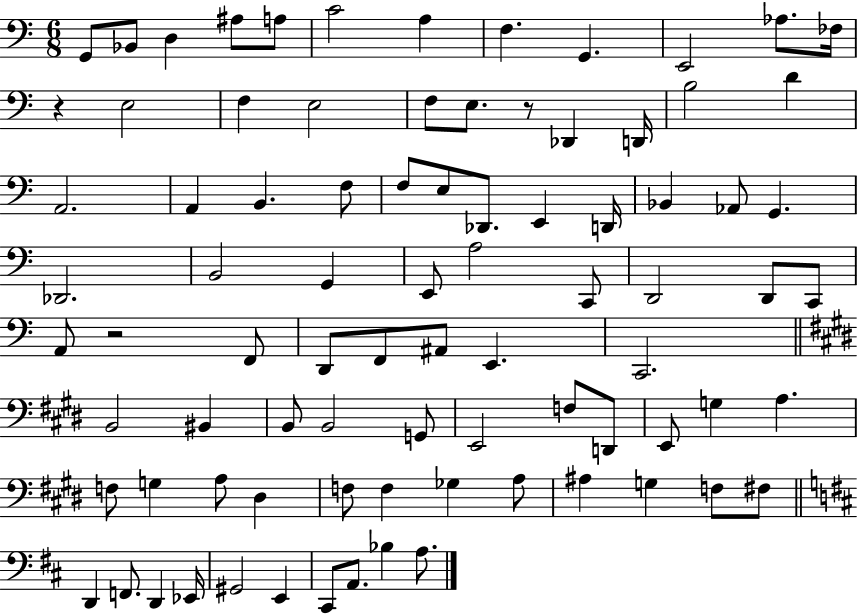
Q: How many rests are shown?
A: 3